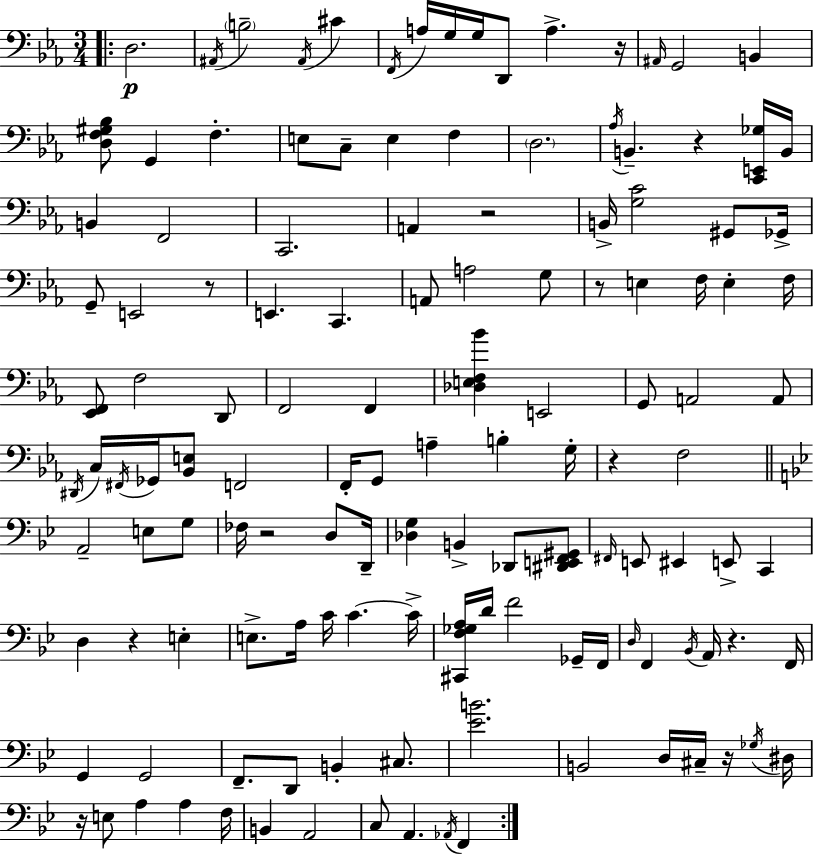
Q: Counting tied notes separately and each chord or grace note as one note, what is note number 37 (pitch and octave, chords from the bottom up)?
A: E2